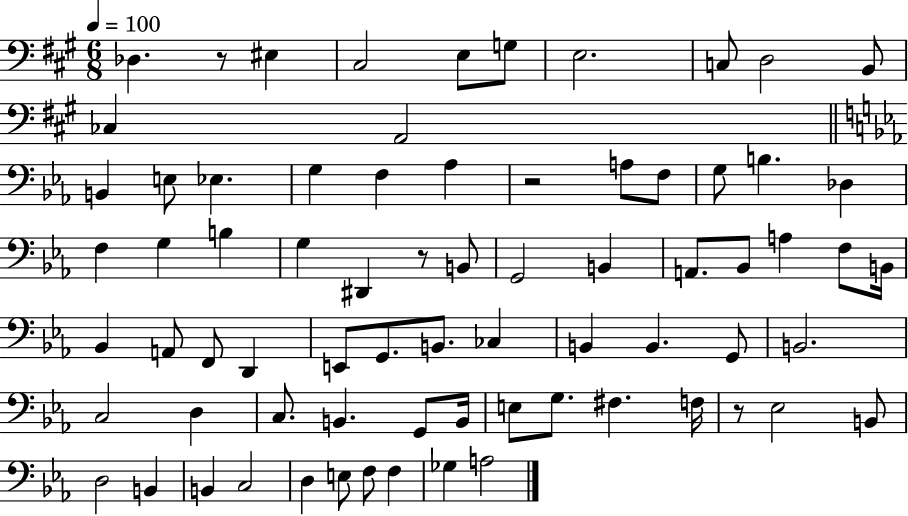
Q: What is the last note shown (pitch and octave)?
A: A3